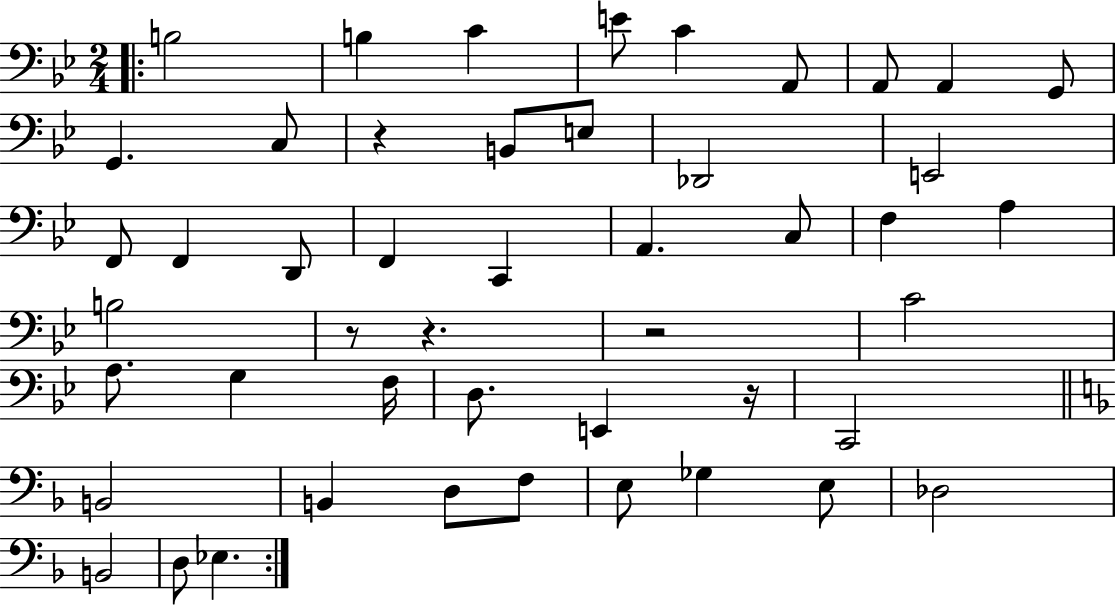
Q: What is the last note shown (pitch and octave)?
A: Eb3